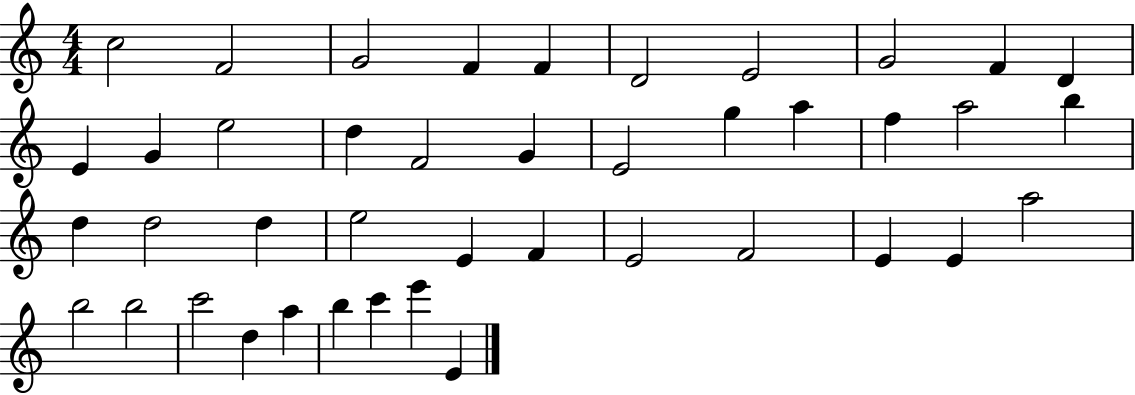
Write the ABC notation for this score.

X:1
T:
M:4/4
L:1/8
K:C
c4 F4 | G4 F2 F2 | D4 E4 | G4 F2 D2 |
E2 G2 e4 | d2 F4 G2 | E4 g2 a2 | f2 a4 b2 |
d2 d4 d2 | e4 E2 F2 | E4 F4 | E2 E2 a4 |
b4 b4 | c'4 d2 a2 | b2 c'2 e'2 E2 |]